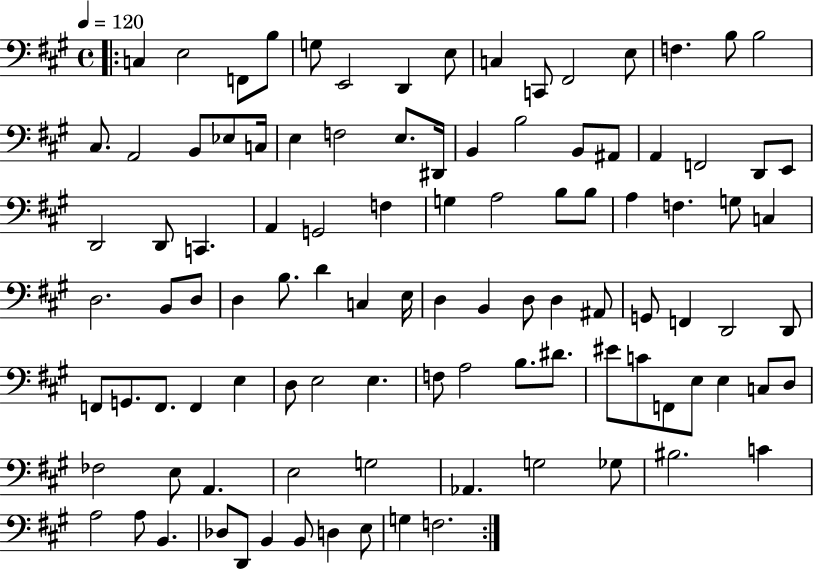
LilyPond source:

{
  \clef bass
  \time 4/4
  \defaultTimeSignature
  \key a \major
  \tempo 4 = 120
  \repeat volta 2 { \bar ".|:" c4 e2 f,8 b8 | g8 e,2 d,4 e8 | c4 c,8 fis,2 e8 | f4. b8 b2 | \break cis8. a,2 b,8 ees8 c16 | e4 f2 e8. dis,16 | b,4 b2 b,8 ais,8 | a,4 f,2 d,8 e,8 | \break d,2 d,8 c,4. | a,4 g,2 f4 | g4 a2 b8 b8 | a4 f4. g8 c4 | \break d2. b,8 d8 | d4 b8. d'4 c4 e16 | d4 b,4 d8 d4 ais,8 | g,8 f,4 d,2 d,8 | \break f,8 g,8. f,8. f,4 e4 | d8 e2 e4. | f8 a2 b8. dis'8. | eis'8 c'8 f,8 e8 e4 c8 d8 | \break fes2 e8 a,4. | e2 g2 | aes,4. g2 ges8 | bis2. c'4 | \break a2 a8 b,4. | des8 d,8 b,4 b,8 d4 e8 | g4 f2. | }
}